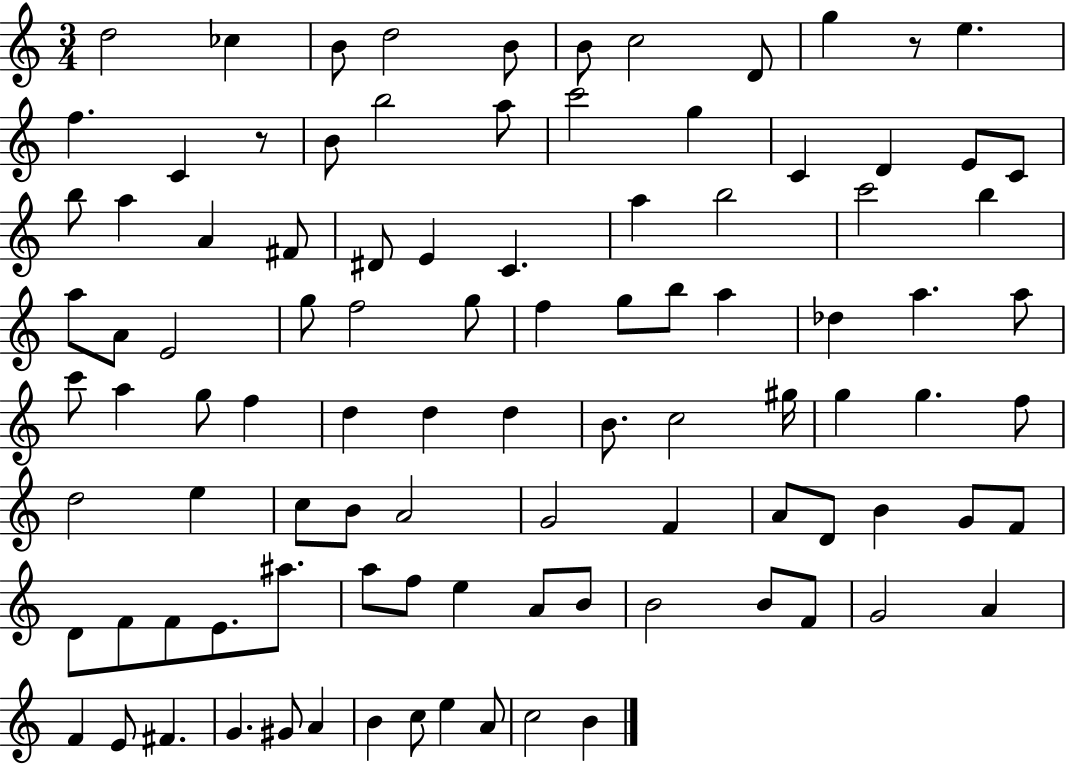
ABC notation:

X:1
T:
M:3/4
L:1/8
K:C
d4 _c2 | B d4 B | B c4 D | g2 z e3 |
f3 C2 z | B b4 a | c'4 g2 | C2 D2 E C |
b a2 A2 ^F | ^D E2 C3 | a2 b4 | c'4 b2 |
a A E4 | g f4 g | f2 g b a2 | _d2 a3 a |
c' a2 g f2 | d2 d2 d2 | B3/2 c4 ^g/2 | g2 g3 f |
d4 e2 | c B A4 | G4 F2 | A D B2 G F |
D F F E3/2 ^a3/2 | a f e2 A B | B4 B F | G4 A2 |
F2 E ^F3 | G3 ^G A2 | B2 c e2 A | c4 B2 |]